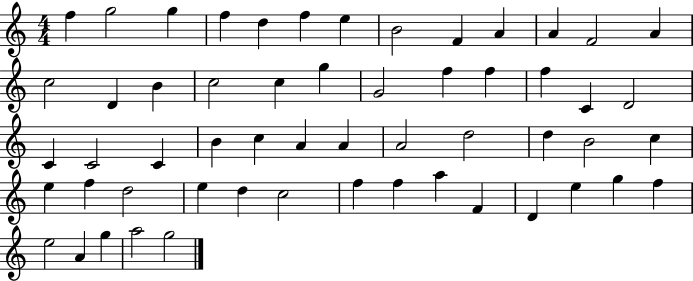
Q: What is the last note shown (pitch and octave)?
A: G5